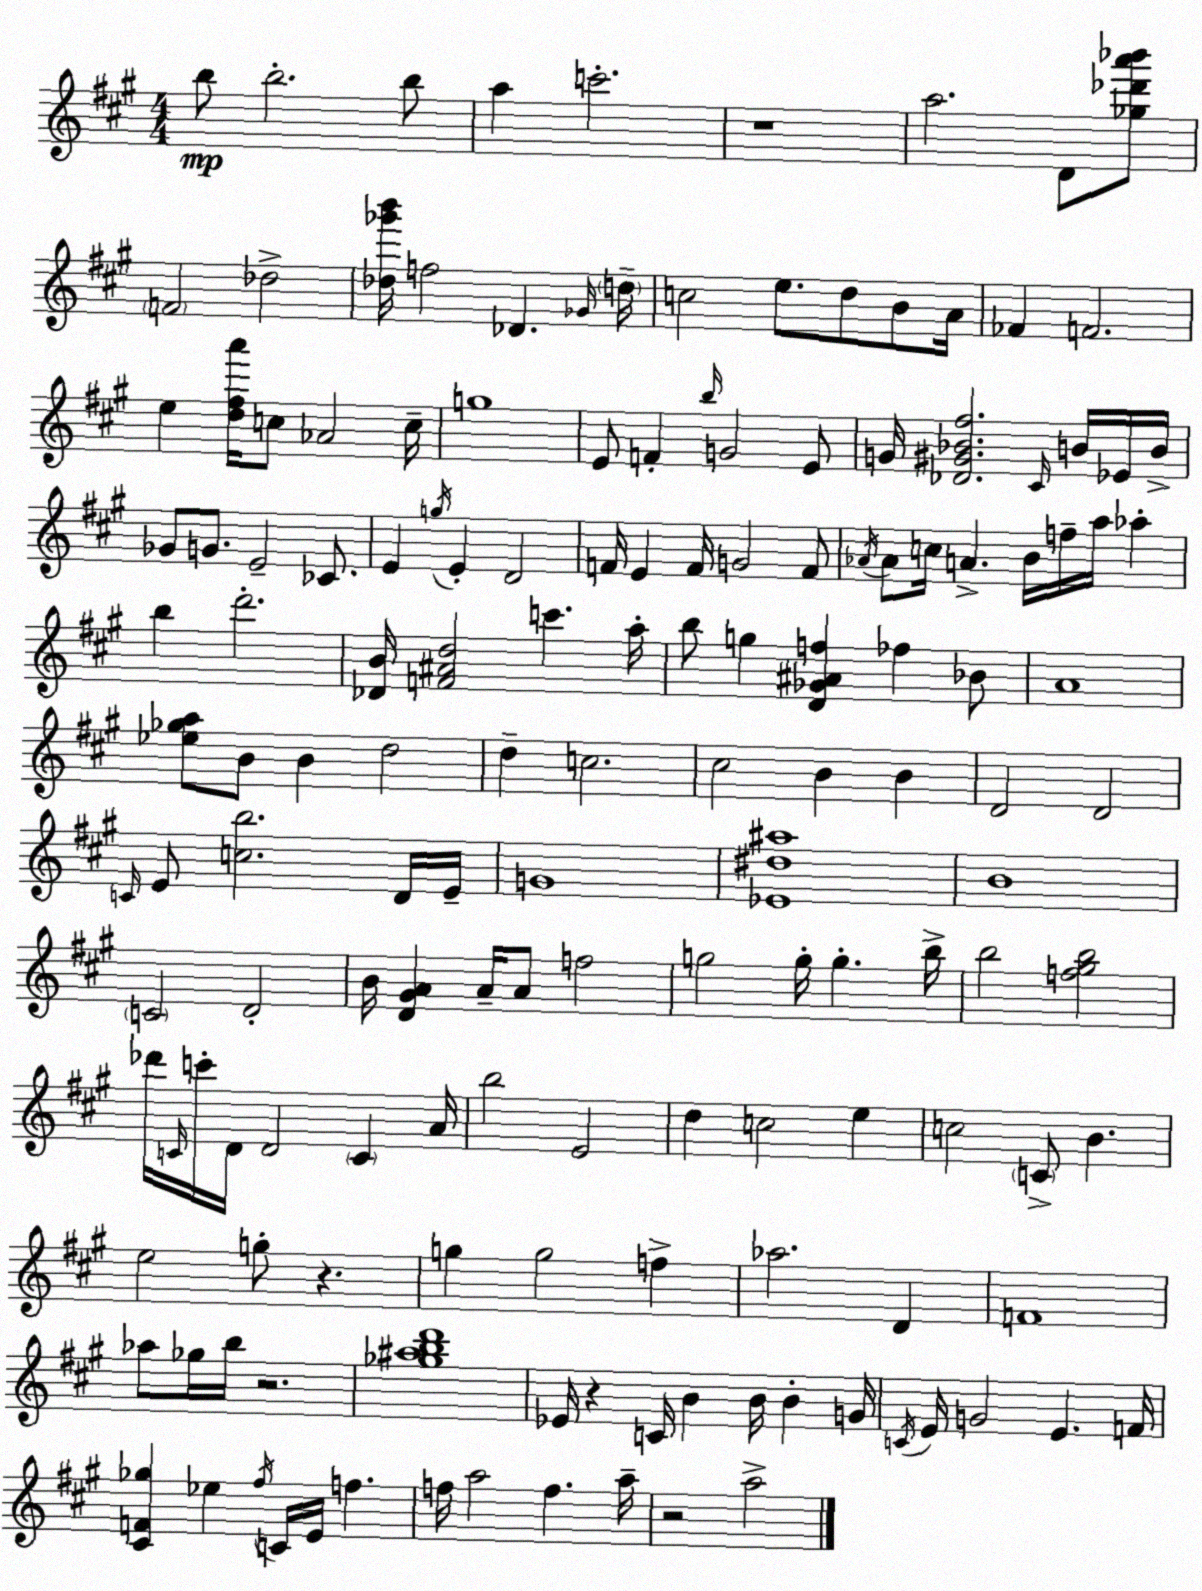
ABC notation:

X:1
T:
M:4/4
L:1/8
K:A
!mp!b .b6 b | a2 .=c'6 | z8 | a6 D [_g_d'a'_b'] |
=F4 !accent!_d4 | [_d_g'b']/2 =f4 _D3 {_G/2} !tenuto!=d/2 | =c4 e3/2 d B A/2 | _F2 =F6 |
e2 [dfa']/2 =c _A4 !tenuto!=c/2 | =g8 | E .=F2 {b/2} =G4 E | =G/2 [_D^G_Bf]6 {C/2} =B/2 _E/2 !accent!=B/2 |
_G =G3/2 !tenuto!E4 _C3/2 | E2 {/=g/2} .E2 D4 | =F/2 E2 =F/2 =G4 =F | {/_A/2} _A =c/2 !accent!=A3 B/2 !tenuto!=f/2 =a/2 ._a2 |
b2 .d'6 | [_DB]/2 [=F^A=d]4 =c'3 .=a/2 | b =g2 [D_G^A=f]2 _f2 _B | A8 |
[_e_ga] B B2 d4 | !tenuto!d2 =c6 | c4 B2 B2 | D4 D4 |
{=C/2} E [=cb]6 D/2 !tenuto!E/2 | =G8 | [_E^d^a]8 | B8 |
=C4 .D4 | B/2 [DGA]2 !tenuto!A/2 A =f4 | =g4 .=g/2 .=g3 !accent!b/2 | b4 [=fgb]4 |
_d'/2 {=C/2} .=c'/2 =D/2 =D4 =C2 A/2 | b4 E4 | d2 =c4 e2 | =c4 !accent!=C B3 |
e4 .=g z3 | =g2 =g4 !accent!=f2 | _a6 D2 | =F8 |
_a _g/2 b/2 z6 | [_g^abd']8 | _E/2 z2 =C/2 B2 B/2 .B2 =G/2 | {/=C/2} E/2 =G4 E3 =F/2 |
[C=F_g]2 _e2 {/^f/2} =C/2 =E/2 =f3 | =f/2 a4 =f3 !tenuto!a/2 | z4 !accent!a4 |]